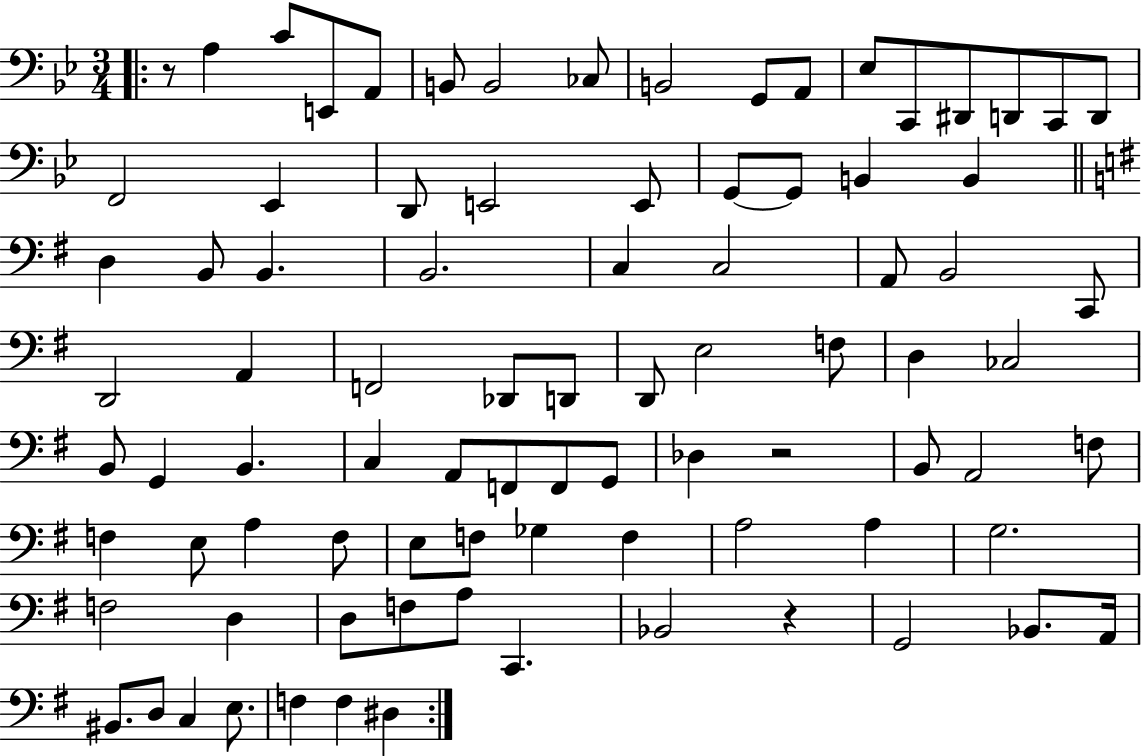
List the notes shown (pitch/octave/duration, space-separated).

R/e A3/q C4/e E2/e A2/e B2/e B2/h Cb3/e B2/h G2/e A2/e Eb3/e C2/e D#2/e D2/e C2/e D2/e F2/h Eb2/q D2/e E2/h E2/e G2/e G2/e B2/q B2/q D3/q B2/e B2/q. B2/h. C3/q C3/h A2/e B2/h C2/e D2/h A2/q F2/h Db2/e D2/e D2/e E3/h F3/e D3/q Cb3/h B2/e G2/q B2/q. C3/q A2/e F2/e F2/e G2/e Db3/q R/h B2/e A2/h F3/e F3/q E3/e A3/q F3/e E3/e F3/e Gb3/q F3/q A3/h A3/q G3/h. F3/h D3/q D3/e F3/e A3/e C2/q. Bb2/h R/q G2/h Bb2/e. A2/s B#2/e. D3/e C3/q E3/e. F3/q F3/q D#3/q